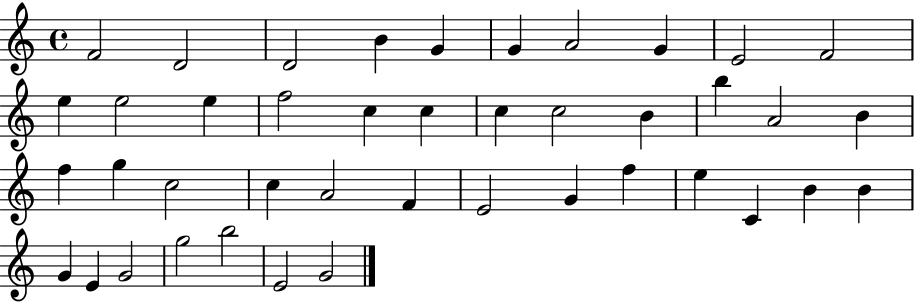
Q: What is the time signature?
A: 4/4